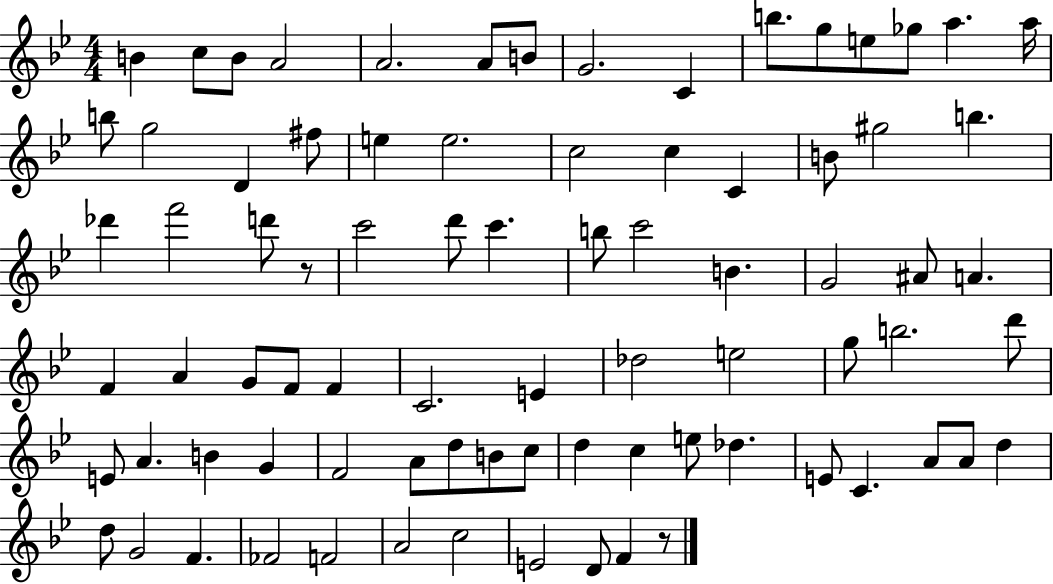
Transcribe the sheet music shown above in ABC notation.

X:1
T:
M:4/4
L:1/8
K:Bb
=B2 c =B A4 | A6 A =B | G6 C2 | =b3/2 g =e _g a3 a/2 |
=b g4 D2 ^f | =e2 =e6 | c4 c2 C2 | =B ^g4 =b3 |
_d'2 f'4 =d' z | c'4 d' c'3 | =b c'4 =B3 | G4 ^A =A3 |
F2 A2 G F F2 | C6 =E2 | _d4 =e4 | g =b6 d' |
=E A3 =B2 G2 | F4 A d =B c | d2 c2 =e _d3 | =E C3 A A d2 |
d G4 F3 | _F4 =F4 | A4 c4 | =E4 D F2 z |]